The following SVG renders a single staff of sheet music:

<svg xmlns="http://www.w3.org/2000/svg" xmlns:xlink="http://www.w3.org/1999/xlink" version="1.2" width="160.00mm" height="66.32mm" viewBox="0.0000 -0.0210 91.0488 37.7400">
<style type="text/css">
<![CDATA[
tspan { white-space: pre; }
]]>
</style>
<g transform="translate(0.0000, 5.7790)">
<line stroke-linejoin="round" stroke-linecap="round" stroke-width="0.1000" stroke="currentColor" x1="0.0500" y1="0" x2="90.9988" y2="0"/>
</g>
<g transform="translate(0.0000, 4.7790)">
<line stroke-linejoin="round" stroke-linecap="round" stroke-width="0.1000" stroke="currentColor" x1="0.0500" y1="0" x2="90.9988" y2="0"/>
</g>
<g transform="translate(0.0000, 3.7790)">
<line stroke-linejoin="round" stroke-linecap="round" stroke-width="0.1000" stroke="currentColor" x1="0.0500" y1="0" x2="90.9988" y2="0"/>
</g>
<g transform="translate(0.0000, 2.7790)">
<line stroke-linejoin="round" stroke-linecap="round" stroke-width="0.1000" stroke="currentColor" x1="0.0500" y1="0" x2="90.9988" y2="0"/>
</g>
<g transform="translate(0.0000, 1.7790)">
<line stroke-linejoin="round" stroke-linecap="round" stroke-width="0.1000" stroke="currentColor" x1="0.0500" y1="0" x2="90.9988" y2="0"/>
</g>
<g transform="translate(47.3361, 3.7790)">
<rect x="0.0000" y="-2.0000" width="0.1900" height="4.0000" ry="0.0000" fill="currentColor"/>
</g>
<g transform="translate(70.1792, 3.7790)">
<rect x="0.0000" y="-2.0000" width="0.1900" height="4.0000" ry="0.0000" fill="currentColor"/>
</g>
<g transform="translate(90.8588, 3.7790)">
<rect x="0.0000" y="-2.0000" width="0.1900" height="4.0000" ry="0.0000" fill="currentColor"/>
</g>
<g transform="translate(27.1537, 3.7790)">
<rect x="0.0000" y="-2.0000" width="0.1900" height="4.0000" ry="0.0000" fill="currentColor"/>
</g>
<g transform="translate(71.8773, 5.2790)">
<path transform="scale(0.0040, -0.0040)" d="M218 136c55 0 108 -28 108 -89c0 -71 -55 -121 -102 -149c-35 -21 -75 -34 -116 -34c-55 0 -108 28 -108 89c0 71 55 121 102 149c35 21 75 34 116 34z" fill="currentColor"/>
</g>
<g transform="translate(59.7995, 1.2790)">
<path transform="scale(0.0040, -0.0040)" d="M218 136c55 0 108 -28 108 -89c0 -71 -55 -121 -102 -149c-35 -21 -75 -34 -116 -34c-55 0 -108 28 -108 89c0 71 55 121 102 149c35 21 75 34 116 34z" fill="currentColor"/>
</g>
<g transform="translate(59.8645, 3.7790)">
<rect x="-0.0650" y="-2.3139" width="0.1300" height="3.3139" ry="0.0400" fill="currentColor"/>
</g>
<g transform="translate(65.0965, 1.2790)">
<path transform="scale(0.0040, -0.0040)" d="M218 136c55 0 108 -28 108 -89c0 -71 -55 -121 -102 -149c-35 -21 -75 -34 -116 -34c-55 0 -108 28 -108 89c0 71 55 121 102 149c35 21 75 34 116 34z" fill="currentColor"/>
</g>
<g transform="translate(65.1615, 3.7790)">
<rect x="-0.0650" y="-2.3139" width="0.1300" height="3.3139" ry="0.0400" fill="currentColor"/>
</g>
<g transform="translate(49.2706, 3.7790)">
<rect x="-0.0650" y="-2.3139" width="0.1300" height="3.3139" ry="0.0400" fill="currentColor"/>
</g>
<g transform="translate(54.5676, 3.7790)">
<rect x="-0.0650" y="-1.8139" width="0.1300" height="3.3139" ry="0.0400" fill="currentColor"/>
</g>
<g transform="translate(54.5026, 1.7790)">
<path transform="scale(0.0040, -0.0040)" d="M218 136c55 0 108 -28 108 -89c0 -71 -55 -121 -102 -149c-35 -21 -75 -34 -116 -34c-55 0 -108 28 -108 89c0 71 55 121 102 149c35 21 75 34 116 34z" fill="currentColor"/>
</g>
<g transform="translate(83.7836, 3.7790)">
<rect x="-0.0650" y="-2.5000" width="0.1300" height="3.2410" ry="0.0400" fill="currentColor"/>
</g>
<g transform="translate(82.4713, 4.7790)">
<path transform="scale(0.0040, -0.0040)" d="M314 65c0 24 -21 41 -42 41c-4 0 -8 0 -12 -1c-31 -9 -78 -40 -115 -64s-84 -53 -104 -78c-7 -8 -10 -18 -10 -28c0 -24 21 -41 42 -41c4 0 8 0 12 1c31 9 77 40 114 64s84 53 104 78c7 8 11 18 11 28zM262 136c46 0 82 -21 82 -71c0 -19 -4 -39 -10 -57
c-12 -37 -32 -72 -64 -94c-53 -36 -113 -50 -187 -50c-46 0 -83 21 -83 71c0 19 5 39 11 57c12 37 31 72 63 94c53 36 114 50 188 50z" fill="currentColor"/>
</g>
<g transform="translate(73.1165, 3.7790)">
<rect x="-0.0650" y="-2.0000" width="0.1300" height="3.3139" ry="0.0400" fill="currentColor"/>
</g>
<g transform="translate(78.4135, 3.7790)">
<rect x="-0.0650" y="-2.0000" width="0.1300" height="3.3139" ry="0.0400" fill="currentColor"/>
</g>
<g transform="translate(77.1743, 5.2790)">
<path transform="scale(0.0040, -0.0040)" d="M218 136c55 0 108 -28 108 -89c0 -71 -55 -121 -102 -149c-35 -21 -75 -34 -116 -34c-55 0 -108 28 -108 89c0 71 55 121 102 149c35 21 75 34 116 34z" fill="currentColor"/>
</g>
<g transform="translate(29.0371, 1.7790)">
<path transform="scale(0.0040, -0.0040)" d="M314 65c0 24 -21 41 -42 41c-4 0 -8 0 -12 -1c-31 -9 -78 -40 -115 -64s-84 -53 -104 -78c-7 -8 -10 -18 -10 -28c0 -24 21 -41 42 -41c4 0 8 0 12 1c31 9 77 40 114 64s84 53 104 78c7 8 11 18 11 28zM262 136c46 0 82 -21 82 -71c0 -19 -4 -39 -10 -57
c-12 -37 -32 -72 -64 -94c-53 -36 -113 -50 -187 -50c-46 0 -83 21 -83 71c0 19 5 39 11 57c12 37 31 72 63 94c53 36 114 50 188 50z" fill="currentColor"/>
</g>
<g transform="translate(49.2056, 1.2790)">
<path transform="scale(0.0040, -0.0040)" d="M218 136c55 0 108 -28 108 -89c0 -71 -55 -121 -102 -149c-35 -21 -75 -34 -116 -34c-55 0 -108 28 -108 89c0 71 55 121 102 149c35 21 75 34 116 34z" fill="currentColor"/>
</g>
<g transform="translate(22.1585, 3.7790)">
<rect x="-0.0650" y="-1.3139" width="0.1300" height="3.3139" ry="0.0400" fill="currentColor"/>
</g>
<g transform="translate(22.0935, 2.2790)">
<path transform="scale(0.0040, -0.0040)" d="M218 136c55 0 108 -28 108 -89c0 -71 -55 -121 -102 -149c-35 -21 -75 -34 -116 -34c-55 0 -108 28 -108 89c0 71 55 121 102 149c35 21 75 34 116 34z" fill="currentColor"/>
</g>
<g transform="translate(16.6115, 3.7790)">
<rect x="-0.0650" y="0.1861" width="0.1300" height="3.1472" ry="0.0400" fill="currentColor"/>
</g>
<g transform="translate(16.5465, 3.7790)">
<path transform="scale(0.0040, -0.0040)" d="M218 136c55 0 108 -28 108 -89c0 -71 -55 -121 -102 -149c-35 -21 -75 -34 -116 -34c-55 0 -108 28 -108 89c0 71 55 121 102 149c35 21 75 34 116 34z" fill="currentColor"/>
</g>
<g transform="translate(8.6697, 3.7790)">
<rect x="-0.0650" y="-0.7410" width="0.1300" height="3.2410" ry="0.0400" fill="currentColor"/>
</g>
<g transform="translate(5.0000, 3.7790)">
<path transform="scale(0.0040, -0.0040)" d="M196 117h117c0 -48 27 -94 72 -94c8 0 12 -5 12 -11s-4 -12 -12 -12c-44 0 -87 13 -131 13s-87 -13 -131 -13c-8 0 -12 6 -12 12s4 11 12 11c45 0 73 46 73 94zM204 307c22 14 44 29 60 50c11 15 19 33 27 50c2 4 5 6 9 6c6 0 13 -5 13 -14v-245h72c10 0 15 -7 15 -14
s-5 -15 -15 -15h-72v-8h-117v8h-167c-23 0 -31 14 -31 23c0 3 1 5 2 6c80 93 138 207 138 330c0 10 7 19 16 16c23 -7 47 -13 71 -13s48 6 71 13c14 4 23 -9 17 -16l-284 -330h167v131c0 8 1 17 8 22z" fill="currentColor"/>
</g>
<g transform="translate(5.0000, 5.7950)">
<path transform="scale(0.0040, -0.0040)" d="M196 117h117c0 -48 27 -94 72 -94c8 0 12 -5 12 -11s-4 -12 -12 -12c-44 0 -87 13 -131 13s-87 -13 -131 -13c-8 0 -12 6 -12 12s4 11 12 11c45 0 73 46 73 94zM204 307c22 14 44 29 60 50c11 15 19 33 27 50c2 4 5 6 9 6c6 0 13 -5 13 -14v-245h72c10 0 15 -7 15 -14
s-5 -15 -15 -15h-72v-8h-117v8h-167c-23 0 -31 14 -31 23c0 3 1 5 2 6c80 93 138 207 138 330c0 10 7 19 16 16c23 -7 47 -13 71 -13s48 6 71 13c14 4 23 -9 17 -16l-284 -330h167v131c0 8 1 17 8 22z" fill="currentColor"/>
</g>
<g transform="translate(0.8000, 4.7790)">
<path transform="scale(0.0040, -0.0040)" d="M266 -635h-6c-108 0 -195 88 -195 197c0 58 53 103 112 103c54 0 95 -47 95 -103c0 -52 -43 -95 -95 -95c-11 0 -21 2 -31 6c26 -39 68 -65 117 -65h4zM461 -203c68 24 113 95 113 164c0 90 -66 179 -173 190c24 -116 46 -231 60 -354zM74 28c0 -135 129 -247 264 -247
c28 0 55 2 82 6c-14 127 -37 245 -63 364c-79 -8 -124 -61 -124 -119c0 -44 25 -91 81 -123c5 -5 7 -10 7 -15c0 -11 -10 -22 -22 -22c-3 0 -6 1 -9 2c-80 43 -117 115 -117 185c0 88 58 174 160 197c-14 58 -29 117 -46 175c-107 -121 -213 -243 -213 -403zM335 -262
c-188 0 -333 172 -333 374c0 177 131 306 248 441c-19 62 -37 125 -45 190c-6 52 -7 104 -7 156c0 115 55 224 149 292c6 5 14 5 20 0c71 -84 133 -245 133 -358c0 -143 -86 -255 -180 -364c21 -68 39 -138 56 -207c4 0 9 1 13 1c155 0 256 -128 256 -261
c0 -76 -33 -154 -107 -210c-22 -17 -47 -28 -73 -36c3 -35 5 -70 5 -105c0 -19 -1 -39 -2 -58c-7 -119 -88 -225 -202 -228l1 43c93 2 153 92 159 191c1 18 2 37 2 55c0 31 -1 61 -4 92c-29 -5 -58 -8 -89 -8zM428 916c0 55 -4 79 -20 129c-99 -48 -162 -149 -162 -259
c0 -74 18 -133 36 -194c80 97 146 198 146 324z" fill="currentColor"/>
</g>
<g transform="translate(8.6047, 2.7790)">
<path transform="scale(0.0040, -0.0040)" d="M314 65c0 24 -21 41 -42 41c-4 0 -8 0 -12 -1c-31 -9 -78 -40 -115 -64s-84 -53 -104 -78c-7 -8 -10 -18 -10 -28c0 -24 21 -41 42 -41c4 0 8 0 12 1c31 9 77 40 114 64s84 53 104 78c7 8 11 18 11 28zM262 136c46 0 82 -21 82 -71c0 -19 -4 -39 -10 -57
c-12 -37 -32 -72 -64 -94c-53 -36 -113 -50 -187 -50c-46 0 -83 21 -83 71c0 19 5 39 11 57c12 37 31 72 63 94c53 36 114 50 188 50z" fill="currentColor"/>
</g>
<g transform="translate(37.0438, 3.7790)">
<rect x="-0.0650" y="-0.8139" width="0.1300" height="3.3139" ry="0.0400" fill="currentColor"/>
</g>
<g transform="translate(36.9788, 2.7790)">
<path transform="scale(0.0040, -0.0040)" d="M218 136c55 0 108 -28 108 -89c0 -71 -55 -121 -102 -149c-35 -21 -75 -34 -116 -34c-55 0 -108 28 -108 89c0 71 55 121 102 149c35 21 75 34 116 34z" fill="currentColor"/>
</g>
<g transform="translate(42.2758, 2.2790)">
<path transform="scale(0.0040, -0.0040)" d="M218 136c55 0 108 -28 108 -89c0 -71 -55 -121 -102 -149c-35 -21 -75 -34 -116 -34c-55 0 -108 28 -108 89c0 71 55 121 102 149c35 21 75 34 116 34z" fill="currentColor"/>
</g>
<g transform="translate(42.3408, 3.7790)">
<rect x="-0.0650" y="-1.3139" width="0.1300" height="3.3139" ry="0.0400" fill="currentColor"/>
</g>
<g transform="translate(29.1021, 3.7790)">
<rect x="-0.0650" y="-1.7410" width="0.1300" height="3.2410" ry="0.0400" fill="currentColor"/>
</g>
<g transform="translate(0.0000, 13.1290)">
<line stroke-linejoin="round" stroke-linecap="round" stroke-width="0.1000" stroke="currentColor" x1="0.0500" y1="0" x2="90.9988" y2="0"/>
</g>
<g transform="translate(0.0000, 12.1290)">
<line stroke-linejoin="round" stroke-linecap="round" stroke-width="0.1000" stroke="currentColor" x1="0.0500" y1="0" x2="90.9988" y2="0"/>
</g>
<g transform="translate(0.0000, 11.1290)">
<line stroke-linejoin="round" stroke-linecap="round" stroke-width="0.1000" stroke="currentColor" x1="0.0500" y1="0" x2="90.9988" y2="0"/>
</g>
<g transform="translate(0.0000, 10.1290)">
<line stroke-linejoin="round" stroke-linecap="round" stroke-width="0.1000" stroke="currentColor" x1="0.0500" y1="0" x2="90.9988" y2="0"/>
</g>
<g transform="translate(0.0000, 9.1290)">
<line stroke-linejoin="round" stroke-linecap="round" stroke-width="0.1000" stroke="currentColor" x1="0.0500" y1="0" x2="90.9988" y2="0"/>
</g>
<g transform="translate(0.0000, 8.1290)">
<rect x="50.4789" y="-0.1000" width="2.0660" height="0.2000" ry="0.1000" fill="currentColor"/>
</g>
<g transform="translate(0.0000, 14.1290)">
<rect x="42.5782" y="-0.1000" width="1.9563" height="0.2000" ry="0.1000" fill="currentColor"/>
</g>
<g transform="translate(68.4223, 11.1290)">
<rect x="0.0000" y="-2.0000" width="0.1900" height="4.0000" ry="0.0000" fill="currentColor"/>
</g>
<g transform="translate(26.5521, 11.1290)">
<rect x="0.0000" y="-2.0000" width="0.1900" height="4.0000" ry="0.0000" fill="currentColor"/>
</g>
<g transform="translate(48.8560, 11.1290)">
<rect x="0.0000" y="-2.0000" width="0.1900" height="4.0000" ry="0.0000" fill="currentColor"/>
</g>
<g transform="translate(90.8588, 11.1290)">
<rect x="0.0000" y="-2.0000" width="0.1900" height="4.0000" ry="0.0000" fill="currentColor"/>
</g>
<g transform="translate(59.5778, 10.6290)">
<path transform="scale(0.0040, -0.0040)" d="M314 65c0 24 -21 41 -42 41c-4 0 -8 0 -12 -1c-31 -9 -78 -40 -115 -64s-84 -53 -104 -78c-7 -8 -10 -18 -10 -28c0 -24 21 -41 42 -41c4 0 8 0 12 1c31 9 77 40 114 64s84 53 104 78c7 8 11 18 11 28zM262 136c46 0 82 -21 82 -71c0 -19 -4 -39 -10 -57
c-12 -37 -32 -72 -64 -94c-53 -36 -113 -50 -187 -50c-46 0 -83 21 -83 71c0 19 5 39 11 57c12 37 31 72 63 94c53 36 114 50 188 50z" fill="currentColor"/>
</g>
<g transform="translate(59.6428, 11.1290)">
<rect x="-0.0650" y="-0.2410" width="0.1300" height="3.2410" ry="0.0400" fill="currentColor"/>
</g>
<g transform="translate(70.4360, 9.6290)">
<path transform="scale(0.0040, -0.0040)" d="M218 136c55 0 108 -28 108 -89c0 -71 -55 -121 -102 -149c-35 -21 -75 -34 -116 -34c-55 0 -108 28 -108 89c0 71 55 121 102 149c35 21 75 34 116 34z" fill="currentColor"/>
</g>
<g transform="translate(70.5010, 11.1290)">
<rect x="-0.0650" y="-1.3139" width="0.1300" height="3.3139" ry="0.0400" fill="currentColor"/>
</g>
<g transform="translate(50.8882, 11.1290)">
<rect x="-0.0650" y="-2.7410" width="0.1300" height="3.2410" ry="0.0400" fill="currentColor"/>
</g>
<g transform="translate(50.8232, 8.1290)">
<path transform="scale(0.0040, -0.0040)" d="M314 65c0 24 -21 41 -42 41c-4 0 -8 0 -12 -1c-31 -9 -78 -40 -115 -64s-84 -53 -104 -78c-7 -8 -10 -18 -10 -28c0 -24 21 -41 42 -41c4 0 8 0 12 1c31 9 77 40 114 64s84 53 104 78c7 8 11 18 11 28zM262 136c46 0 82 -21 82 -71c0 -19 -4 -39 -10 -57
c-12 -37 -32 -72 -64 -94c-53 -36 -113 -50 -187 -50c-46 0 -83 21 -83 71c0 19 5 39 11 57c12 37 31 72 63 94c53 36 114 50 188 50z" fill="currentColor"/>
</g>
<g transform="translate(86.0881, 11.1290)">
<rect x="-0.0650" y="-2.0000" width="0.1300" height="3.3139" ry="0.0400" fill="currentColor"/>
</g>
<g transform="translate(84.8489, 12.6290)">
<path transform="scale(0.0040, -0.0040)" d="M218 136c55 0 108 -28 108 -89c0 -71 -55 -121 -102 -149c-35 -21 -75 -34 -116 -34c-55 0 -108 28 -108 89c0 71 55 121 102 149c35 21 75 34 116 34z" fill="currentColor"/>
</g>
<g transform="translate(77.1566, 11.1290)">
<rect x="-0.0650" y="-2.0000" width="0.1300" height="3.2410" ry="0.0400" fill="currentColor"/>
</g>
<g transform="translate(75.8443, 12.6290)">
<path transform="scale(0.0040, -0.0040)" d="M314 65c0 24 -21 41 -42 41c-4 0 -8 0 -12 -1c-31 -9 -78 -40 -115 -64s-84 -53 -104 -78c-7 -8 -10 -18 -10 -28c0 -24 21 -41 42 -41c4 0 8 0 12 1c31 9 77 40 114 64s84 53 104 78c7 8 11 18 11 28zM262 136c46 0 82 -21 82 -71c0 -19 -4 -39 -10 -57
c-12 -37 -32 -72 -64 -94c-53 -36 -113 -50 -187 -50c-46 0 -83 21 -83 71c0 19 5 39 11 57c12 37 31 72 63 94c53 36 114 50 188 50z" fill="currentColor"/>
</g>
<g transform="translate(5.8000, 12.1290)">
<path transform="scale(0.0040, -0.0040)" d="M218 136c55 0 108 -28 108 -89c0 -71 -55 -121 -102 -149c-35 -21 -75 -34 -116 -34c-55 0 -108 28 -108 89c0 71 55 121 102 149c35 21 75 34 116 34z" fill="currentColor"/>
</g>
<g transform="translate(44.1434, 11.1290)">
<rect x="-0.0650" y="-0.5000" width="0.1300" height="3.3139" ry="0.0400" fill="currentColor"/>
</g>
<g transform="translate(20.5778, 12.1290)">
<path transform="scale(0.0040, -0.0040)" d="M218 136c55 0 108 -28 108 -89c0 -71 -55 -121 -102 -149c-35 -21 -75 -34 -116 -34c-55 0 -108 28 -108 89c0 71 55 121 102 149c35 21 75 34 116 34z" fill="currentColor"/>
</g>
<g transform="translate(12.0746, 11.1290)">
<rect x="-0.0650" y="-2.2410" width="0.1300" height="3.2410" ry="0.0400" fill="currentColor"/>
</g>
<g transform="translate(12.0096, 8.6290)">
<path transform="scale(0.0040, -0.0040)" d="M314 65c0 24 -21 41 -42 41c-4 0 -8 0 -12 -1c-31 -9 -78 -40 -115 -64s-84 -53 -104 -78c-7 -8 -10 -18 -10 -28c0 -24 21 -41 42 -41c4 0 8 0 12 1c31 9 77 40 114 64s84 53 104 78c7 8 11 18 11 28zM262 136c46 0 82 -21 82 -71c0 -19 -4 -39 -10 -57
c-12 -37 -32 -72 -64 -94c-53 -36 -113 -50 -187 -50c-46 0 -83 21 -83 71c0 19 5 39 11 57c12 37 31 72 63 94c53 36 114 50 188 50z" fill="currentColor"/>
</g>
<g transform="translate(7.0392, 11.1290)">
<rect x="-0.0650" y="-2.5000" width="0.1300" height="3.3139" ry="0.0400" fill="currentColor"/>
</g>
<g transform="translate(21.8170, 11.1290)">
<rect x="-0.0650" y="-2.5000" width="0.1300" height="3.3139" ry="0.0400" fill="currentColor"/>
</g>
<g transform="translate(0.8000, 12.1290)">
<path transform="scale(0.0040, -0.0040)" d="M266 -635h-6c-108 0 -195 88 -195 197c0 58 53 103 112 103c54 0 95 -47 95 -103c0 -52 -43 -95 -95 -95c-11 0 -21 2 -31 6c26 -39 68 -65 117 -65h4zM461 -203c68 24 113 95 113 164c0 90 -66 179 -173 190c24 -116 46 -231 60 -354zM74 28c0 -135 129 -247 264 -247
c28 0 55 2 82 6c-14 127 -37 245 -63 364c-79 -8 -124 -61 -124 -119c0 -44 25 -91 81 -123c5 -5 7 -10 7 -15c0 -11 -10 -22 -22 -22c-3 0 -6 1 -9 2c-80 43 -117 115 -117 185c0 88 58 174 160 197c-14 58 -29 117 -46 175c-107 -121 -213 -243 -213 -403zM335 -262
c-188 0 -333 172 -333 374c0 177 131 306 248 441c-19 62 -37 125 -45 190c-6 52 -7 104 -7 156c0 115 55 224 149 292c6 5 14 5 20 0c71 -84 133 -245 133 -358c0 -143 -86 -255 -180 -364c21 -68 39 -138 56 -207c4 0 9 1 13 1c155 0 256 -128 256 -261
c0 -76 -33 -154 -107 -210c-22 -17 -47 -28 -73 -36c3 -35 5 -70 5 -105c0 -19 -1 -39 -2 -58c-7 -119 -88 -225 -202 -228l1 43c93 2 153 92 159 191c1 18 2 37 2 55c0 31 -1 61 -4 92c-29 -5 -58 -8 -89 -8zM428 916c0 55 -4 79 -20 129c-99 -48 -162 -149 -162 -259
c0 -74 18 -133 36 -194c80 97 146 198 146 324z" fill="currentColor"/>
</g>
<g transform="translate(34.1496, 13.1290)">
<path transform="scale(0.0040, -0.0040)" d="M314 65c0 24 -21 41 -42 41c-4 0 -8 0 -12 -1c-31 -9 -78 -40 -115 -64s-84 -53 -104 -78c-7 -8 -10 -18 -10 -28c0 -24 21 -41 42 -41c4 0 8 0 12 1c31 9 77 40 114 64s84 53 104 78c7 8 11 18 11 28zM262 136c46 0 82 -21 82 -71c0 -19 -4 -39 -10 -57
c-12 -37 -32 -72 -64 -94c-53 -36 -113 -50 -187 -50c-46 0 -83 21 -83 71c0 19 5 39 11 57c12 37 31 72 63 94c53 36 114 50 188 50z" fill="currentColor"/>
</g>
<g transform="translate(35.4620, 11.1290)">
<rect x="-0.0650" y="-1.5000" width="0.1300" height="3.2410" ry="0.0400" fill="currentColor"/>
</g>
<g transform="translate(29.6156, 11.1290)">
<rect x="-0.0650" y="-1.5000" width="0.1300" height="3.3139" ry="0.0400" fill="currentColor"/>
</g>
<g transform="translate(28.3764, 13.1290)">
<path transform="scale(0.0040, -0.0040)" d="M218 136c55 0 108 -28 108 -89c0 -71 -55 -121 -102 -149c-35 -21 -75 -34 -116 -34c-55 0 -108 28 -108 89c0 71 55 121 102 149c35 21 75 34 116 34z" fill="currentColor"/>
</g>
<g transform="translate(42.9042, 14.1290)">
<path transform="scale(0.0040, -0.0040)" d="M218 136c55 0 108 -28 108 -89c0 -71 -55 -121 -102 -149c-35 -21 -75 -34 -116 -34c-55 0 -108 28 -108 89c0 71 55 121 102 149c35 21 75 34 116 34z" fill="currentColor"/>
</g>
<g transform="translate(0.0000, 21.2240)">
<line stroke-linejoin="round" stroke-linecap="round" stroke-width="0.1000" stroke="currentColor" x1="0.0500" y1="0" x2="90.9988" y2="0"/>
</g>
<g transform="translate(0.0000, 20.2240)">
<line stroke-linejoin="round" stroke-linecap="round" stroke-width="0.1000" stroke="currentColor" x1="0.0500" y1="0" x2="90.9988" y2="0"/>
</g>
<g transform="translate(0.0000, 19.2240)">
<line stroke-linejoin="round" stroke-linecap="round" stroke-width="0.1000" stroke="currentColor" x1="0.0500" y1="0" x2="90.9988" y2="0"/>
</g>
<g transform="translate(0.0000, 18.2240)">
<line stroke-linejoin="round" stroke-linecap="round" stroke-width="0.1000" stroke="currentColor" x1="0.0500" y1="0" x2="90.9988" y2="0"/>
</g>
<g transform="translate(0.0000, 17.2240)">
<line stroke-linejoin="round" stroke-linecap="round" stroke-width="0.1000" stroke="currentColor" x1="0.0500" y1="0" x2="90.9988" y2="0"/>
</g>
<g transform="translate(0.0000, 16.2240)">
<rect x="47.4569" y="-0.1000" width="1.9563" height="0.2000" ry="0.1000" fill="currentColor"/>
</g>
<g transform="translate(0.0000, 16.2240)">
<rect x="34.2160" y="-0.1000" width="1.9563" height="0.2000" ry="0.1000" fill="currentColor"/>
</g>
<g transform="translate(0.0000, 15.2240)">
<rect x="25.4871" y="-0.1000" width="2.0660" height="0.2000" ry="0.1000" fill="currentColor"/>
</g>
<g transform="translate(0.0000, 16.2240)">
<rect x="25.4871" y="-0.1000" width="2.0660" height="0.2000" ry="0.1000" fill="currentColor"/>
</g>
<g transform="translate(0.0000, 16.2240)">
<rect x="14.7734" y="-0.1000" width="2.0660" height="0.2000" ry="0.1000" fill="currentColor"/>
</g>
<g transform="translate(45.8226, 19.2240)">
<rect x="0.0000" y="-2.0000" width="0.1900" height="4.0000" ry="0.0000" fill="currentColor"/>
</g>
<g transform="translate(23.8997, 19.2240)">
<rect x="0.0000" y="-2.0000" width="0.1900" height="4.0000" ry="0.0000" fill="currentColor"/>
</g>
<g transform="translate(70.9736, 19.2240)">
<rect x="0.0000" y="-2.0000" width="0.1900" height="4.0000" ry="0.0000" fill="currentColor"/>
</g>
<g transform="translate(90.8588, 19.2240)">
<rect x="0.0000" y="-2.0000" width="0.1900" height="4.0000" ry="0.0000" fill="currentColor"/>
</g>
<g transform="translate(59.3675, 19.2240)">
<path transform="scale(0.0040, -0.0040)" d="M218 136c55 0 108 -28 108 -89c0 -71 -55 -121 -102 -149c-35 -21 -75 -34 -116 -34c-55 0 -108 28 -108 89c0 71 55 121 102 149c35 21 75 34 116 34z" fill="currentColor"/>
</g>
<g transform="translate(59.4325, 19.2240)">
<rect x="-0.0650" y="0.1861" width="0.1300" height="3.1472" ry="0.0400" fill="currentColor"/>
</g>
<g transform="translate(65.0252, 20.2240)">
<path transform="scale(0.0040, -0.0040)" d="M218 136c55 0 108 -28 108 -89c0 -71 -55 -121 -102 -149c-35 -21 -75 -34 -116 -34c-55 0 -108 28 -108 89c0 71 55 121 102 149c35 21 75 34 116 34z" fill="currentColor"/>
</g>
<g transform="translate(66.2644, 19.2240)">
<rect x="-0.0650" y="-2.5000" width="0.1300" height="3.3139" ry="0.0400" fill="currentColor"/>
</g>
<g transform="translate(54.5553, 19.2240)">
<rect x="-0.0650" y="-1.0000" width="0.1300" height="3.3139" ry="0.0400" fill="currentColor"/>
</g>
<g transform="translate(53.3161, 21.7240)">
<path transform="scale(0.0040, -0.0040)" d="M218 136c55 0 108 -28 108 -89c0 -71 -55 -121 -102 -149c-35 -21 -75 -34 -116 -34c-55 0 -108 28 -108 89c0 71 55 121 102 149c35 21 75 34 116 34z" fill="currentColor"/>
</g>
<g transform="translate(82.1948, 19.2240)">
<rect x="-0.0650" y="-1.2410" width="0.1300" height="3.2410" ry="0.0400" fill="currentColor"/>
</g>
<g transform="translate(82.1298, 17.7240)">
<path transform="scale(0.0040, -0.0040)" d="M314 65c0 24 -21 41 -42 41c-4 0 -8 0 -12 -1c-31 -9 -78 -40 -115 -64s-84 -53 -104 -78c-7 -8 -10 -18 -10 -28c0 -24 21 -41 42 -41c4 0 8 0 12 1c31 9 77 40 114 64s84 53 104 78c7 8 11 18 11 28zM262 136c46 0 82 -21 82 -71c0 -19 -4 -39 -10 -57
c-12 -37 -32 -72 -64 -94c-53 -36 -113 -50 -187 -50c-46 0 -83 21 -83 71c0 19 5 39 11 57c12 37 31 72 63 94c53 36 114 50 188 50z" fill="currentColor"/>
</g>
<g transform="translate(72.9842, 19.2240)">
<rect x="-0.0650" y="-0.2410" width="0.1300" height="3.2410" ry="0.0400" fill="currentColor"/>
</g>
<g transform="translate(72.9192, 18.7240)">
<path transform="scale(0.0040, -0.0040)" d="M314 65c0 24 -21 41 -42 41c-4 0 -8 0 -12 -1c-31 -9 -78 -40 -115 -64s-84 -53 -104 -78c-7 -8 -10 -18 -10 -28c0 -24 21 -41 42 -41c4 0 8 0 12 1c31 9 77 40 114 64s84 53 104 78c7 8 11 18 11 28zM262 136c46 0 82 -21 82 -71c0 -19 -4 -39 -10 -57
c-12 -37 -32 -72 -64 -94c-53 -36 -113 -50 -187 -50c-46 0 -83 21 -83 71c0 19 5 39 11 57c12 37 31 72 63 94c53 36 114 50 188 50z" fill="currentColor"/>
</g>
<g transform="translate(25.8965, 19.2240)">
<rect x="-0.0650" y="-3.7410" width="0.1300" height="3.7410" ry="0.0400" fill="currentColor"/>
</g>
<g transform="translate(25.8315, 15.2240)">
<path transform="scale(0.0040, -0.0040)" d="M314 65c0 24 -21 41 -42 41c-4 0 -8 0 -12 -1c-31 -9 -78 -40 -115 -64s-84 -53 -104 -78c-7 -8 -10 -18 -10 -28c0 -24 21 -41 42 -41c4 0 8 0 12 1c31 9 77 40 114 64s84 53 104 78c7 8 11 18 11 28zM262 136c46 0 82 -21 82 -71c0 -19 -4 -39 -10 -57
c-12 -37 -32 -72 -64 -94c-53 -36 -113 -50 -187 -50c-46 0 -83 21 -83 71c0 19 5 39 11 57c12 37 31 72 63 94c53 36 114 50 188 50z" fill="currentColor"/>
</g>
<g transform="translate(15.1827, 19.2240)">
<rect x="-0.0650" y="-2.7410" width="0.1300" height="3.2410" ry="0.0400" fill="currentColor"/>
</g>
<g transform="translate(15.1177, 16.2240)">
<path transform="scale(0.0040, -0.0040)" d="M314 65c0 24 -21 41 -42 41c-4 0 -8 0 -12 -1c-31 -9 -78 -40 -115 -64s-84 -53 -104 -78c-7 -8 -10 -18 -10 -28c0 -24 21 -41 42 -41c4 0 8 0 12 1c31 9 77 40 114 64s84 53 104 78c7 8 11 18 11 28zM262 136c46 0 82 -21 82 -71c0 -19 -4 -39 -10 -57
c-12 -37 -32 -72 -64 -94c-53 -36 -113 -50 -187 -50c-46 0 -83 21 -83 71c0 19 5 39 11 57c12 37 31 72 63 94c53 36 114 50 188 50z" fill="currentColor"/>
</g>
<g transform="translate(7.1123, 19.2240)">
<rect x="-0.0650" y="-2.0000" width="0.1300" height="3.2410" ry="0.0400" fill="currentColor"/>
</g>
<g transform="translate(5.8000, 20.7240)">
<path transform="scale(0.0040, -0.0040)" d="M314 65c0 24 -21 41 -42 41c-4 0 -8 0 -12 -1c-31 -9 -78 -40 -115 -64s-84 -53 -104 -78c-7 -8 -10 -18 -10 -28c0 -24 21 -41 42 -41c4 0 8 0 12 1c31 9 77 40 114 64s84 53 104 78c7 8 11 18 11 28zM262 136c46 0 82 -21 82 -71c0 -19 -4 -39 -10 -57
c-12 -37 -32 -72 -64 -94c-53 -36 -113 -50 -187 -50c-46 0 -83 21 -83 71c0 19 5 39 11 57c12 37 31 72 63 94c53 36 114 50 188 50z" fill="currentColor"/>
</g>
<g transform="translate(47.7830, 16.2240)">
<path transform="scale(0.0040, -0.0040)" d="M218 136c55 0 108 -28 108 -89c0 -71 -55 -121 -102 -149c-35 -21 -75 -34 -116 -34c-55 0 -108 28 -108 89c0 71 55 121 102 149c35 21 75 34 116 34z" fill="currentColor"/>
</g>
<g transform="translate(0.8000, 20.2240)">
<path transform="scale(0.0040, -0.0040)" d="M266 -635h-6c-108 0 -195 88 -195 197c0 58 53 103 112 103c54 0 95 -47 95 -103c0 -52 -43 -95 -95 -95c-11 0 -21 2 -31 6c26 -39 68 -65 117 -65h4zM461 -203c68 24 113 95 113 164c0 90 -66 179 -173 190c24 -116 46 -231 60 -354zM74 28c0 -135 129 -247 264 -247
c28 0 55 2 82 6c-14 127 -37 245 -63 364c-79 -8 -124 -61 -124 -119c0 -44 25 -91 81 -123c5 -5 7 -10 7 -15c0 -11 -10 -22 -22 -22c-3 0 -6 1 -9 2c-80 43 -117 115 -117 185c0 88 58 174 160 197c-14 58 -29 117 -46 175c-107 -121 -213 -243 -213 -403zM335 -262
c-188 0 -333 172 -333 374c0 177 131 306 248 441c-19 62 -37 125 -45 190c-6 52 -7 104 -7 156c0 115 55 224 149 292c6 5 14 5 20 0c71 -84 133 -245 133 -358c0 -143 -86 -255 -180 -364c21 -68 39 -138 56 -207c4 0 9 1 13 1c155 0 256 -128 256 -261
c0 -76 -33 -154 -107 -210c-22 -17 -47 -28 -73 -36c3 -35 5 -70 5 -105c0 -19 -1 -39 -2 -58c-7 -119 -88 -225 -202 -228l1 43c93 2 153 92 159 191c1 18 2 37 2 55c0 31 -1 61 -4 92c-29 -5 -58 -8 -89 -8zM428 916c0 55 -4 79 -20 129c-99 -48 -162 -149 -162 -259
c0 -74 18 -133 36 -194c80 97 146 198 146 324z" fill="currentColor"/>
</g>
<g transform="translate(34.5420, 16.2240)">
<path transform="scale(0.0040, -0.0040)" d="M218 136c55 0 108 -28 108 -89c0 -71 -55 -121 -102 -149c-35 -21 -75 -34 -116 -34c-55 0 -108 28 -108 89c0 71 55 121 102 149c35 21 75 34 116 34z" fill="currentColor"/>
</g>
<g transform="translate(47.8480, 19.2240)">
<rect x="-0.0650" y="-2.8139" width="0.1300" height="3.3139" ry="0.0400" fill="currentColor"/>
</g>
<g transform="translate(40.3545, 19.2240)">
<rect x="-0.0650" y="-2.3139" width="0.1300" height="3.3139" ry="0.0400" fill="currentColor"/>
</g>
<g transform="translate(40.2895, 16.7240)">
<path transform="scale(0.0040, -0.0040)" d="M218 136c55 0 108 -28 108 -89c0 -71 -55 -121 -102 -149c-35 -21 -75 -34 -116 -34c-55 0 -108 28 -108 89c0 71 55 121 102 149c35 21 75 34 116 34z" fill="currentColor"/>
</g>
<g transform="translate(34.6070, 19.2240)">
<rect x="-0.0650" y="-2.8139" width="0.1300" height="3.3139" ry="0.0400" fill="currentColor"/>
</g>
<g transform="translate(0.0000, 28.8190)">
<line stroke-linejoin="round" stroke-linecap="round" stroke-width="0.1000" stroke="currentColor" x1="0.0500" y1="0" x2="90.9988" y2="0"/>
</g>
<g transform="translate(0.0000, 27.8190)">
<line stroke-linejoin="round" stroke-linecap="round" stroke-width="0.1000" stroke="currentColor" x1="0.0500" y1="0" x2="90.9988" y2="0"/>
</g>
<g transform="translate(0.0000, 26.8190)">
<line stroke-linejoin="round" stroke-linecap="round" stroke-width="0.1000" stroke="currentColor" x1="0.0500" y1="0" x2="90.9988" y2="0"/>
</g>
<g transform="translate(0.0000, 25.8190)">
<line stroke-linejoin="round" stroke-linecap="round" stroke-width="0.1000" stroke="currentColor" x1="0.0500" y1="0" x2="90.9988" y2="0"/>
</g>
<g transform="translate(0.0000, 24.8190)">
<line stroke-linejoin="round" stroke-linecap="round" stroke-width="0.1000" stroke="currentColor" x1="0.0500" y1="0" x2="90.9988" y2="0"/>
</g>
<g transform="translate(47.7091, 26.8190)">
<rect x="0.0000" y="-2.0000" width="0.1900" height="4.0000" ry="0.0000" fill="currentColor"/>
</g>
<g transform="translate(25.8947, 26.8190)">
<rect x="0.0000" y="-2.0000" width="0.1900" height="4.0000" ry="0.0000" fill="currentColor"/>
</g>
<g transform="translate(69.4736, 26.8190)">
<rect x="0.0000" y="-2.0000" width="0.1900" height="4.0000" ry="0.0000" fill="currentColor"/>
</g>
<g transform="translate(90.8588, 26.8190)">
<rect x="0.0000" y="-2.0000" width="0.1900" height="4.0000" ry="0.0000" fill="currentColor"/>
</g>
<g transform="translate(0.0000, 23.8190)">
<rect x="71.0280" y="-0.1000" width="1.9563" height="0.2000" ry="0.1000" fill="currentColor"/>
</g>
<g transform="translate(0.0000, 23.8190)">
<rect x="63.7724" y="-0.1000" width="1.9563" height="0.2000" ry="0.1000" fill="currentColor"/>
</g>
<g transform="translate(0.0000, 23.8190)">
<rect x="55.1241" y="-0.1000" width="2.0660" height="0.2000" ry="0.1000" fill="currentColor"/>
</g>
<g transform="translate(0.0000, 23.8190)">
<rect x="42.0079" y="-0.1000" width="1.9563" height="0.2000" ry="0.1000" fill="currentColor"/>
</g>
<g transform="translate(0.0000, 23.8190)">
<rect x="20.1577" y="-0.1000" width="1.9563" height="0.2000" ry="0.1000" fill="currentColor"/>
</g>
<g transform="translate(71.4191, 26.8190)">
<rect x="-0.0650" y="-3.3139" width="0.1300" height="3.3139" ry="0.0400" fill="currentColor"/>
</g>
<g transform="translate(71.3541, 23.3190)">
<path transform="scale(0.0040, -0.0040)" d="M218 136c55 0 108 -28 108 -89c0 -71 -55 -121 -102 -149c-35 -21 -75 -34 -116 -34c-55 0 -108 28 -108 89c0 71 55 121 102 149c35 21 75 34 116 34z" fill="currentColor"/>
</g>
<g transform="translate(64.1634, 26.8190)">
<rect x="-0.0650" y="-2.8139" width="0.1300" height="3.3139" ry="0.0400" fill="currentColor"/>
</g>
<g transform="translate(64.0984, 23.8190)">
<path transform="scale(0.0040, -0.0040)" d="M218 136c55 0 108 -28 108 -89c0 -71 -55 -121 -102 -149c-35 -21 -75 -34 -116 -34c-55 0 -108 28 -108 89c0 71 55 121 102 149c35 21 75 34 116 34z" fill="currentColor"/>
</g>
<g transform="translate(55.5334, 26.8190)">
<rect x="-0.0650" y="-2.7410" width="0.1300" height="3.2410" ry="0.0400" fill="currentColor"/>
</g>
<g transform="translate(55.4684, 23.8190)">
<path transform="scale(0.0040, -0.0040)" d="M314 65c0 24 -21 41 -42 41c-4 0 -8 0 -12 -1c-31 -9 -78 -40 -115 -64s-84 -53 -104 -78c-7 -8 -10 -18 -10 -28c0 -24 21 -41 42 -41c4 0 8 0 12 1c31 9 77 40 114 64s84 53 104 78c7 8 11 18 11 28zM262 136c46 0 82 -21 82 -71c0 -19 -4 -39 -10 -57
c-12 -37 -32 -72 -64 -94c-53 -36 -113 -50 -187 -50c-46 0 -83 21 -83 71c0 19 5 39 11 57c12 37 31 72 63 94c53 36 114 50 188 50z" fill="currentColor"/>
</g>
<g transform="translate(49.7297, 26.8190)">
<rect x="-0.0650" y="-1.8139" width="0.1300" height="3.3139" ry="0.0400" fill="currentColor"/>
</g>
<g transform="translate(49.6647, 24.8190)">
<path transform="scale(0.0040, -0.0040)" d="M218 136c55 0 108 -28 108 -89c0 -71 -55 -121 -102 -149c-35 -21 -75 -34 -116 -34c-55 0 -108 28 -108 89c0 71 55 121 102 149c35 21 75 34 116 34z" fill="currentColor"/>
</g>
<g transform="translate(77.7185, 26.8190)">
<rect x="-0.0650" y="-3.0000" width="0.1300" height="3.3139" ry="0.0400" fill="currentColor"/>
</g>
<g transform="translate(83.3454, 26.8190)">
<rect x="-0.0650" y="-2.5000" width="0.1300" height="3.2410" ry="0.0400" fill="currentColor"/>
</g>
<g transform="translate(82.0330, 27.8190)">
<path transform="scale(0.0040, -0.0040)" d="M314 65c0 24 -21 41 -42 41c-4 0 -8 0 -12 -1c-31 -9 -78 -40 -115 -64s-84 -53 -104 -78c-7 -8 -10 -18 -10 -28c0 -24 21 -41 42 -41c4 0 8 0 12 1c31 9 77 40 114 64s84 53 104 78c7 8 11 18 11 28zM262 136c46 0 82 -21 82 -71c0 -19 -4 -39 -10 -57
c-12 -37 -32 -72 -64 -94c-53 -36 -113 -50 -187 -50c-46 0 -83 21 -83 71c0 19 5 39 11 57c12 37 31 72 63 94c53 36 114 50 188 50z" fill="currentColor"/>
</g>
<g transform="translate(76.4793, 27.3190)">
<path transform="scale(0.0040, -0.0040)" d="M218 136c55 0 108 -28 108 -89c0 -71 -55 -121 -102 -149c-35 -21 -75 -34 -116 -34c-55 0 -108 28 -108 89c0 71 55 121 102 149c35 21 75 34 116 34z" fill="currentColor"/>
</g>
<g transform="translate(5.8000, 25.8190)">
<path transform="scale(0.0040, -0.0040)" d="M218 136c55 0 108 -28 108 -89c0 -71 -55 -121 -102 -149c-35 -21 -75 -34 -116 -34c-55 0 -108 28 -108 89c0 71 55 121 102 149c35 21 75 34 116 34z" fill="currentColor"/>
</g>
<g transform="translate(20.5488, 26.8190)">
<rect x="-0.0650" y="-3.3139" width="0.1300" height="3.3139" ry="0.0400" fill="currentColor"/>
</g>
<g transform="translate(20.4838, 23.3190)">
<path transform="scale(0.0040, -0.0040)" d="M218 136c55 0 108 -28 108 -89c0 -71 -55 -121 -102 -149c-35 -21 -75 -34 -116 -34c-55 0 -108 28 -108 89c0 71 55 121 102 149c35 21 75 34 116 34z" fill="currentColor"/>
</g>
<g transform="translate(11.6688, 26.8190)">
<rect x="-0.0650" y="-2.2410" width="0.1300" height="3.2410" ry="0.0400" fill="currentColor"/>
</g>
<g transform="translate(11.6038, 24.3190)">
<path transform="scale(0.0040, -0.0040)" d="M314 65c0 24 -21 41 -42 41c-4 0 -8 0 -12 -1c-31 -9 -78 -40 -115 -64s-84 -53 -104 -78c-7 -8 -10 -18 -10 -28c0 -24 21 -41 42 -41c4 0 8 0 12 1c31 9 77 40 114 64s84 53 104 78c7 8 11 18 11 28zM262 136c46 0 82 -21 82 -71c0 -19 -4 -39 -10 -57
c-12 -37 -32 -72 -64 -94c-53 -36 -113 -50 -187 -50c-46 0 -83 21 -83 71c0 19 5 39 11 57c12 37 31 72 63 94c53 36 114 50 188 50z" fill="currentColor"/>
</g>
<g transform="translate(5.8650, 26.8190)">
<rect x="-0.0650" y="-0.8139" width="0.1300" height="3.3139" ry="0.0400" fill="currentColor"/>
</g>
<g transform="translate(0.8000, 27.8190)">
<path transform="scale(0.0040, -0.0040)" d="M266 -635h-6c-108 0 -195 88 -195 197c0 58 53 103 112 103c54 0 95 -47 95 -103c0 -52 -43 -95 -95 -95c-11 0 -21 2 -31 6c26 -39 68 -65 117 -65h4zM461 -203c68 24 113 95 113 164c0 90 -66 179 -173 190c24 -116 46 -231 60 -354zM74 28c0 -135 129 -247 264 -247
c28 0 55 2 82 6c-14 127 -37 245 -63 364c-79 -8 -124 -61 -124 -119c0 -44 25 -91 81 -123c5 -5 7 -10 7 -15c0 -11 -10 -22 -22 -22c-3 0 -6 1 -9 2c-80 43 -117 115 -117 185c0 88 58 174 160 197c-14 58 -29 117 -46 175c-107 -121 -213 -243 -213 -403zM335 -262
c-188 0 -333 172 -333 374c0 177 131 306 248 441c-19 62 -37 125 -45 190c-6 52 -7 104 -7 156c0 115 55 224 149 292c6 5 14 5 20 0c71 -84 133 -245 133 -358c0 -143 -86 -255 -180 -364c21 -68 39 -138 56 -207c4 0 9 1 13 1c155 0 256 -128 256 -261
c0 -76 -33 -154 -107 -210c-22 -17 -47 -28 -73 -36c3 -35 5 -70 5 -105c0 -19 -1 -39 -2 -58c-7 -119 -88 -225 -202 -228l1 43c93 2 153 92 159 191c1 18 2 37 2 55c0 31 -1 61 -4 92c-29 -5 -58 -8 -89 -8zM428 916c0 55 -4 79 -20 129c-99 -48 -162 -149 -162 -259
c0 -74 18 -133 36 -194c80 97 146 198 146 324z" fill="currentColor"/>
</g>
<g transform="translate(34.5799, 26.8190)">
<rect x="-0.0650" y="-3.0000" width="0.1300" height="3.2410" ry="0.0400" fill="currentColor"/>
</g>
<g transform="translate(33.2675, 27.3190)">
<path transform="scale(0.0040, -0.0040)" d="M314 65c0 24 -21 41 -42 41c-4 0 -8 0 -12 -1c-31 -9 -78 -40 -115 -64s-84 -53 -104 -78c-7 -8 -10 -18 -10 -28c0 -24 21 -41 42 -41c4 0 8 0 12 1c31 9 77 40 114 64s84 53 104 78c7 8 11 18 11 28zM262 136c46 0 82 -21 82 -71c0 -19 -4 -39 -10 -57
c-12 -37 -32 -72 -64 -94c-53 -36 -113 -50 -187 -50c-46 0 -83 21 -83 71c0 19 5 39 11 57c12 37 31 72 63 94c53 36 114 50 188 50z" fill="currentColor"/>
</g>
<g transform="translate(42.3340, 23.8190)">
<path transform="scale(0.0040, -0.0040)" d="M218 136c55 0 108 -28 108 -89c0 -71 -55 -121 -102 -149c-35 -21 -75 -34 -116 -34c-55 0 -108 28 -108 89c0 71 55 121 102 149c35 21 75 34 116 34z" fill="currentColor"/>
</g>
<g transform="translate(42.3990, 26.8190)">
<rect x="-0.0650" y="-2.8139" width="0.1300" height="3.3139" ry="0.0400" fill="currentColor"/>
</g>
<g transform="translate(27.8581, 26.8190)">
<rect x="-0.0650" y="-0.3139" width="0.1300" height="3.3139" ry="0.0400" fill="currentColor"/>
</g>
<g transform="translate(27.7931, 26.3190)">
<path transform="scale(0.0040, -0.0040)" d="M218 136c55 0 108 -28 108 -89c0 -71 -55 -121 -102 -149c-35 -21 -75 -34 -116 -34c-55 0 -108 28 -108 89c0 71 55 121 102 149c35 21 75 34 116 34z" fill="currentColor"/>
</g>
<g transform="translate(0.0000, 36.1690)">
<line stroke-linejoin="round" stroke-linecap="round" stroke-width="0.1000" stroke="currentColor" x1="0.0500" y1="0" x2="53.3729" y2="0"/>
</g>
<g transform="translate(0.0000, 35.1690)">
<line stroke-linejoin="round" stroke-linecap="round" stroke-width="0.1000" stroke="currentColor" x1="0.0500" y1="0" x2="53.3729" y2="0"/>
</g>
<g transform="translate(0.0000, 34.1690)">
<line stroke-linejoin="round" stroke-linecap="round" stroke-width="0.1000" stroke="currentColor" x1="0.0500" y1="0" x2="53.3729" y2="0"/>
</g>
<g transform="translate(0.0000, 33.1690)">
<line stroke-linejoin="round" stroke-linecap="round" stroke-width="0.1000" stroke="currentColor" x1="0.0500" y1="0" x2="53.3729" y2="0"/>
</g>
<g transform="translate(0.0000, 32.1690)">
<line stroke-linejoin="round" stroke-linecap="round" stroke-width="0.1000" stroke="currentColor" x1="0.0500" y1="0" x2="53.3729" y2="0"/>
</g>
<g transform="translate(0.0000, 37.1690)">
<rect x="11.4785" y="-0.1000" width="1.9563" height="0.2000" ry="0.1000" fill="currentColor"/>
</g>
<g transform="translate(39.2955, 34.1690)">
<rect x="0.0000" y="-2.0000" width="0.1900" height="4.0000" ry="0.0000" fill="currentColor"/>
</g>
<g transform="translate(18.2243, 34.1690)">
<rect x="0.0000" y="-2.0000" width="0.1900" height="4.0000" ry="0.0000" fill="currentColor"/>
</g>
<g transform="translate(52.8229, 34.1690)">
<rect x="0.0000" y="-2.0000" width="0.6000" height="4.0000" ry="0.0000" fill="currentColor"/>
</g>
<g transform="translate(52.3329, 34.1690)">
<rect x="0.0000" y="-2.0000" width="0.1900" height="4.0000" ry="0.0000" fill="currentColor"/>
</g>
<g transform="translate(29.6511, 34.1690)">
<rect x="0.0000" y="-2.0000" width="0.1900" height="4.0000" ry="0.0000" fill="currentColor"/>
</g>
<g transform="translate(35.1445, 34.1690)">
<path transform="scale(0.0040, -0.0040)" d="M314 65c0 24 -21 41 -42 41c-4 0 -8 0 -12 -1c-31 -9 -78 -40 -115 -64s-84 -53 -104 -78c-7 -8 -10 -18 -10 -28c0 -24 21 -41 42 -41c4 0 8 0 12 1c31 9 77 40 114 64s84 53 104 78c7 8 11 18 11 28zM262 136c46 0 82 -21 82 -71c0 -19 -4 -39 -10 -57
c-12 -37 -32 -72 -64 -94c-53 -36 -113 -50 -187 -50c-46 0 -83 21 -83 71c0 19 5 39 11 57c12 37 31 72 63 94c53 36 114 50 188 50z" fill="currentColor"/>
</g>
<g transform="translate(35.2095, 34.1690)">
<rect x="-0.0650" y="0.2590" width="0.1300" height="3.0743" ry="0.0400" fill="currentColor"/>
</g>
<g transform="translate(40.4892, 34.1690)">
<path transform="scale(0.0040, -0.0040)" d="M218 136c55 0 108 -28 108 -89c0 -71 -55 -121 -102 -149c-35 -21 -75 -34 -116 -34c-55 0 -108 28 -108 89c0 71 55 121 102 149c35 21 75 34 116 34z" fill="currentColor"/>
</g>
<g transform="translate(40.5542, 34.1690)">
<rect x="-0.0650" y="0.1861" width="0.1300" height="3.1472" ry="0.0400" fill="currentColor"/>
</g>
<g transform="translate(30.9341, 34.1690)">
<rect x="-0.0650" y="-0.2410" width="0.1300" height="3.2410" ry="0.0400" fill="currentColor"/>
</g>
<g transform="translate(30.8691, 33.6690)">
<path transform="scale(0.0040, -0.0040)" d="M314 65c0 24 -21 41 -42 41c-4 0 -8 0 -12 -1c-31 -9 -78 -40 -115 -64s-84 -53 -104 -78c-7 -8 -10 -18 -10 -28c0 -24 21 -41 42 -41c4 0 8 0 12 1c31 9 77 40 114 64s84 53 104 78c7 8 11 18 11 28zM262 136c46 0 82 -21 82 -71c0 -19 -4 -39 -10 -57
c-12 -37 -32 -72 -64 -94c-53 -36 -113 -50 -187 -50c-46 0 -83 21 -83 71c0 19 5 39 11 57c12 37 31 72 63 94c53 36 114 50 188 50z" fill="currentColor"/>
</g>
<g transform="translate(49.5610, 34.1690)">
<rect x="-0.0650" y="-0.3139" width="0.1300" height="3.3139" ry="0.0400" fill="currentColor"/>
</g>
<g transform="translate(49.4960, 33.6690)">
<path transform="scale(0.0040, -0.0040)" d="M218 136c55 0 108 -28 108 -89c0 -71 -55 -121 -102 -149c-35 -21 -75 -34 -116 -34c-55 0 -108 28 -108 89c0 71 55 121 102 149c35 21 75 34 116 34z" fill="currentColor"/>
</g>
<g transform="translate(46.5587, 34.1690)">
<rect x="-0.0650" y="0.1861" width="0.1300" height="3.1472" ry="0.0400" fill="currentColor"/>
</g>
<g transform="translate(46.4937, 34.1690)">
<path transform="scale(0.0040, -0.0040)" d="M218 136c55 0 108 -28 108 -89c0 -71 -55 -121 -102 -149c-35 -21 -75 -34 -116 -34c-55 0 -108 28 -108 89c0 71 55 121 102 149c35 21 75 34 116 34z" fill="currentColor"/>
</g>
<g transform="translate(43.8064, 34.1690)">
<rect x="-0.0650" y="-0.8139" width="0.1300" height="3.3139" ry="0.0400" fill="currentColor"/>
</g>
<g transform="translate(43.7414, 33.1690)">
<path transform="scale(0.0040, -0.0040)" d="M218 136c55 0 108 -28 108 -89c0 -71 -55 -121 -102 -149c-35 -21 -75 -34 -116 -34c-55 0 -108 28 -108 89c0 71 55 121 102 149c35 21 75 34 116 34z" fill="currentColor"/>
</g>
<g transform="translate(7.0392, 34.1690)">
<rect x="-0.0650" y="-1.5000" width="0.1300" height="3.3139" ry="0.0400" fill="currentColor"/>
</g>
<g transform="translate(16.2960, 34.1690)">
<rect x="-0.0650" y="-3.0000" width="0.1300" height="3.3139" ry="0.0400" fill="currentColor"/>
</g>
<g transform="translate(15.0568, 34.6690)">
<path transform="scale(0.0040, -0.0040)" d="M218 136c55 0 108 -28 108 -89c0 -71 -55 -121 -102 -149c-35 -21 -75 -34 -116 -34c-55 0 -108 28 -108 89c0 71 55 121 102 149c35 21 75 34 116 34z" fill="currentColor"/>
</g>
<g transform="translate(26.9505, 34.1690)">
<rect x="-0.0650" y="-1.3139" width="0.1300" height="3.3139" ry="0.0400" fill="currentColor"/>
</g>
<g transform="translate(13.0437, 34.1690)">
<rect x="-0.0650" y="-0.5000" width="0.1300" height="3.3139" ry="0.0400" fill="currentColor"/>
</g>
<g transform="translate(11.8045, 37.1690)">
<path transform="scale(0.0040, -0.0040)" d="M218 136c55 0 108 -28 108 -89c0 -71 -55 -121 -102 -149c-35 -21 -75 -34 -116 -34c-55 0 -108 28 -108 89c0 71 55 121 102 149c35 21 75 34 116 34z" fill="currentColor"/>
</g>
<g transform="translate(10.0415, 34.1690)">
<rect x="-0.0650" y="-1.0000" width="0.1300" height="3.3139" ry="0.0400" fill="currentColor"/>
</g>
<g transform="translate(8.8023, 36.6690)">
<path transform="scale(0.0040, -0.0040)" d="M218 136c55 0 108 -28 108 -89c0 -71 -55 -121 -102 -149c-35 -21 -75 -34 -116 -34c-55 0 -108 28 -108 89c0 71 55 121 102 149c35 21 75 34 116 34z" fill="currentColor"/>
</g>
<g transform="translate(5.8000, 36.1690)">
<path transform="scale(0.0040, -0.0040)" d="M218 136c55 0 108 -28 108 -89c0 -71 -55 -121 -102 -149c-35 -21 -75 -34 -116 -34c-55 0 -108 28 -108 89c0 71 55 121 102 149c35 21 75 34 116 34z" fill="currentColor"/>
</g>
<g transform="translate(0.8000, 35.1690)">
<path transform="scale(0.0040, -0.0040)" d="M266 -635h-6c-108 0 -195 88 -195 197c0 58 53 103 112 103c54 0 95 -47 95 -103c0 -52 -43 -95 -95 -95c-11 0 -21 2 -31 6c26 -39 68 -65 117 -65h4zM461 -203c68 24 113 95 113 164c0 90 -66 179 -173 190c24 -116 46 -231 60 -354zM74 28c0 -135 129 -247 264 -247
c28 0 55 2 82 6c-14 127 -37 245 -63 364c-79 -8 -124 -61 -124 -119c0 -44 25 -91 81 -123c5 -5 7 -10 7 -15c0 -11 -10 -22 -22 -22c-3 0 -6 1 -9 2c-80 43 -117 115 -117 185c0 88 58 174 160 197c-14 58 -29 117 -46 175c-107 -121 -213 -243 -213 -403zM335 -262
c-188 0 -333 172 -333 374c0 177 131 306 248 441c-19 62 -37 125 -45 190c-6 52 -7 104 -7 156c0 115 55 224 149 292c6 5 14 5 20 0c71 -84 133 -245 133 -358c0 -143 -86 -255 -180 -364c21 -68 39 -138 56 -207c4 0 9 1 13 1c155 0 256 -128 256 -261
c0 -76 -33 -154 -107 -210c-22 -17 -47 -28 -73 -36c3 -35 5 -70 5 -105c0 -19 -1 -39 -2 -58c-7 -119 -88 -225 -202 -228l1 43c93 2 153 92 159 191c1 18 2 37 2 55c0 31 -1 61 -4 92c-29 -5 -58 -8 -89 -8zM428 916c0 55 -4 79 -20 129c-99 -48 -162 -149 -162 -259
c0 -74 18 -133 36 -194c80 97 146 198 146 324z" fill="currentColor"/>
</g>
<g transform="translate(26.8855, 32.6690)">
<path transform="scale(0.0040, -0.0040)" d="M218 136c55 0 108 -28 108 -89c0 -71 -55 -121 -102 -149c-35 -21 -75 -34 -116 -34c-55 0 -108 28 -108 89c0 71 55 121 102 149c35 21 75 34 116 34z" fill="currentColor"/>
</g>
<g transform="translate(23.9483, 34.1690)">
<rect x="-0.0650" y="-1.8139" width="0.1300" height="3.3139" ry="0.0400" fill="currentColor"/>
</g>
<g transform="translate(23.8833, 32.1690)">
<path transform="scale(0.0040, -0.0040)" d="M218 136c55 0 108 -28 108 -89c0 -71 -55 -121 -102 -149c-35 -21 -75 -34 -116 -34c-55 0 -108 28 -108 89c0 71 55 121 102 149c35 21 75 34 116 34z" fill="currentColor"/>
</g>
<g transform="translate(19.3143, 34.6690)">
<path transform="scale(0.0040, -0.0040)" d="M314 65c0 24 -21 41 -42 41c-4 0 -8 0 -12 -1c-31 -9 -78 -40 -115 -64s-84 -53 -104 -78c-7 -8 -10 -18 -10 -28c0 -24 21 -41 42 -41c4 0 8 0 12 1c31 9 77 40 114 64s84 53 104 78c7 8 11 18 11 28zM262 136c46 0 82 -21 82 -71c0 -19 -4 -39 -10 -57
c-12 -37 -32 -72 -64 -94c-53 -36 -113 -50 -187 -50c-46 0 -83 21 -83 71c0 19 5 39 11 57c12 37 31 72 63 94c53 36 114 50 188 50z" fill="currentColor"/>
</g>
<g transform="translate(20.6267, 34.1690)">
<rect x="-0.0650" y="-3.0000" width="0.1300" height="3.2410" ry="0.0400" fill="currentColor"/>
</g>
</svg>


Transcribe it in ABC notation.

X:1
T:
M:4/4
L:1/8
K:C
d4 B2 e2 | f4 d2 e2 | g2 f2 g2 g2 | F2 F2 G4 |
G2 g4 G2 | E2 E4 C2 | a4 c4 | e2 F4 F2 |
F4 a4 | c'4 a2 g2 | a2 D2 B2 G2 | c4 e4 |
d2 g4 b2 | c2 A4 a2 | f2 a4 a2 | b2 A2 G4 |
E2 D2 C2 A2 | A4 f2 e2 | c4 B4 | B2 d2 B2 c2 |]